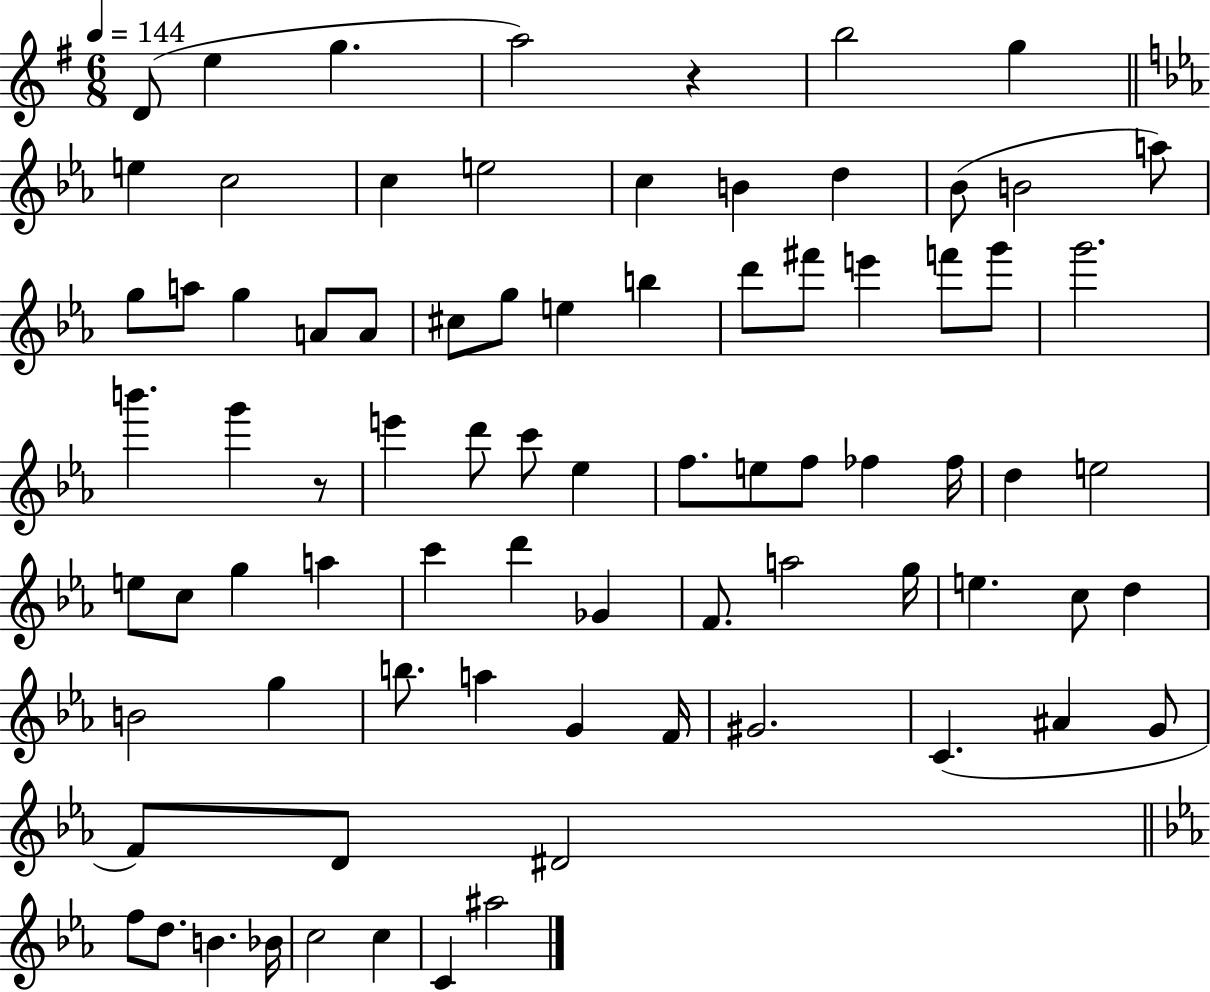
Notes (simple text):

D4/e E5/q G5/q. A5/h R/q B5/h G5/q E5/q C5/h C5/q E5/h C5/q B4/q D5/q Bb4/e B4/h A5/e G5/e A5/e G5/q A4/e A4/e C#5/e G5/e E5/q B5/q D6/e F#6/e E6/q F6/e G6/e G6/h. B6/q. G6/q R/e E6/q D6/e C6/e Eb5/q F5/e. E5/e F5/e Fb5/q Fb5/s D5/q E5/h E5/e C5/e G5/q A5/q C6/q D6/q Gb4/q F4/e. A5/h G5/s E5/q. C5/e D5/q B4/h G5/q B5/e. A5/q G4/q F4/s G#4/h. C4/q. A#4/q G4/e F4/e D4/e D#4/h F5/e D5/e. B4/q. Bb4/s C5/h C5/q C4/q A#5/h